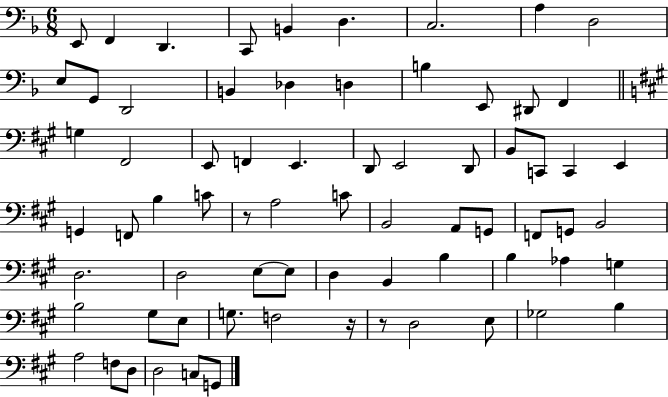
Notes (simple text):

E2/e F2/q D2/q. C2/e B2/q D3/q. C3/h. A3/q D3/h E3/e G2/e D2/h B2/q Db3/q D3/q B3/q E2/e D#2/e F2/q G3/q F#2/h E2/e F2/q E2/q. D2/e E2/h D2/e B2/e C2/e C2/q E2/q G2/q F2/e B3/q C4/e R/e A3/h C4/e B2/h A2/e G2/e F2/e G2/e B2/h D3/h. D3/h E3/e E3/e D3/q B2/q B3/q B3/q Ab3/q G3/q B3/h G#3/e E3/e G3/e. F3/h R/s R/e D3/h E3/e Gb3/h B3/q A3/h F3/e D3/e D3/h C3/e G2/e